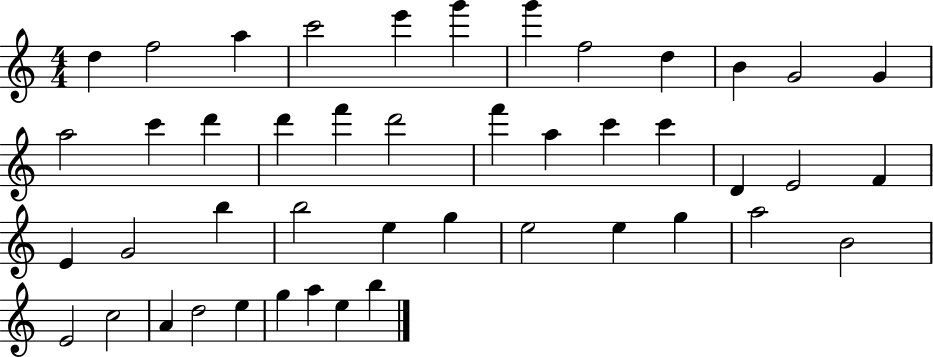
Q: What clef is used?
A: treble